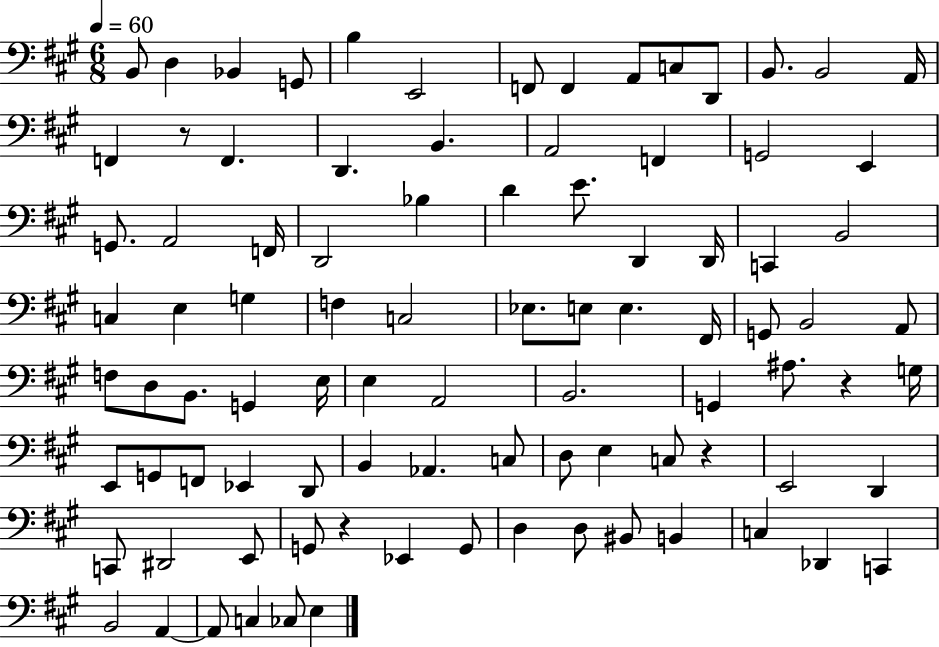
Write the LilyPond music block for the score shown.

{
  \clef bass
  \numericTimeSignature
  \time 6/8
  \key a \major
  \tempo 4 = 60
  b,8 d4 bes,4 g,8 | b4 e,2 | f,8 f,4 a,8 c8 d,8 | b,8. b,2 a,16 | \break f,4 r8 f,4. | d,4. b,4. | a,2 f,4 | g,2 e,4 | \break g,8. a,2 f,16 | d,2 bes4 | d'4 e'8. d,4 d,16 | c,4 b,2 | \break c4 e4 g4 | f4 c2 | ees8. e8 e4. fis,16 | g,8 b,2 a,8 | \break f8 d8 b,8. g,4 e16 | e4 a,2 | b,2. | g,4 ais8. r4 g16 | \break e,8 g,8 f,8 ees,4 d,8 | b,4 aes,4. c8 | d8 e4 c8 r4 | e,2 d,4 | \break c,8 dis,2 e,8 | g,8 r4 ees,4 g,8 | d4 d8 bis,8 b,4 | c4 des,4 c,4 | \break b,2 a,4~ | a,8 c4 ces8 e4 | \bar "|."
}